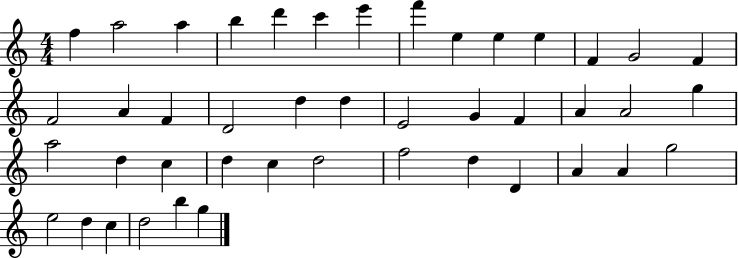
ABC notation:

X:1
T:
M:4/4
L:1/8
K:C
f2 a4 a2 | b2 d'2 c'2 e'2 | f'2 e2 e2 e2 | F2 G4 F2 |
F4 A2 F2 | D4 d2 d2 | E4 G2 F2 | A2 A4 g2 |
a4 d2 c2 | d2 c2 d4 | f4 d2 D2 | A2 A2 g4 |
e4 d2 c2 | d4 b2 g2 |]